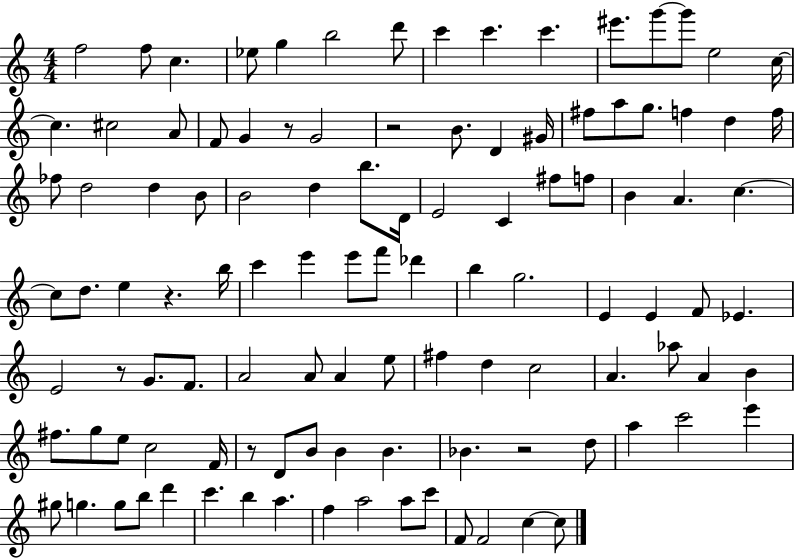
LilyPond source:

{
  \clef treble
  \numericTimeSignature
  \time 4/4
  \key c \major
  f''2 f''8 c''4. | ees''8 g''4 b''2 d'''8 | c'''4 c'''4. c'''4. | eis'''8. g'''8~ g'''8 e''2 c''16~ | \break c''4. cis''2 a'8 | f'8 g'4 r8 g'2 | r2 b'8. d'4 gis'16 | fis''8 a''8 g''8. f''4 d''4 f''16 | \break fes''8 d''2 d''4 b'8 | b'2 d''4 b''8. d'16 | e'2 c'4 fis''8 f''8 | b'4 a'4. c''4.~ | \break c''8 d''8. e''4 r4. b''16 | c'''4 e'''4 e'''8 f'''8 des'''4 | b''4 g''2. | e'4 e'4 f'8 ees'4. | \break e'2 r8 g'8. f'8. | a'2 a'8 a'4 e''8 | fis''4 d''4 c''2 | a'4. aes''8 a'4 b'4 | \break fis''8. g''8 e''8 c''2 f'16 | r8 d'8 b'8 b'4 b'4. | bes'4. r2 d''8 | a''4 c'''2 e'''4 | \break gis''8 g''4. g''8 b''8 d'''4 | c'''4. b''4 a''4. | f''4 a''2 a''8 c'''8 | f'8 f'2 c''4~ c''8 | \break \bar "|."
}